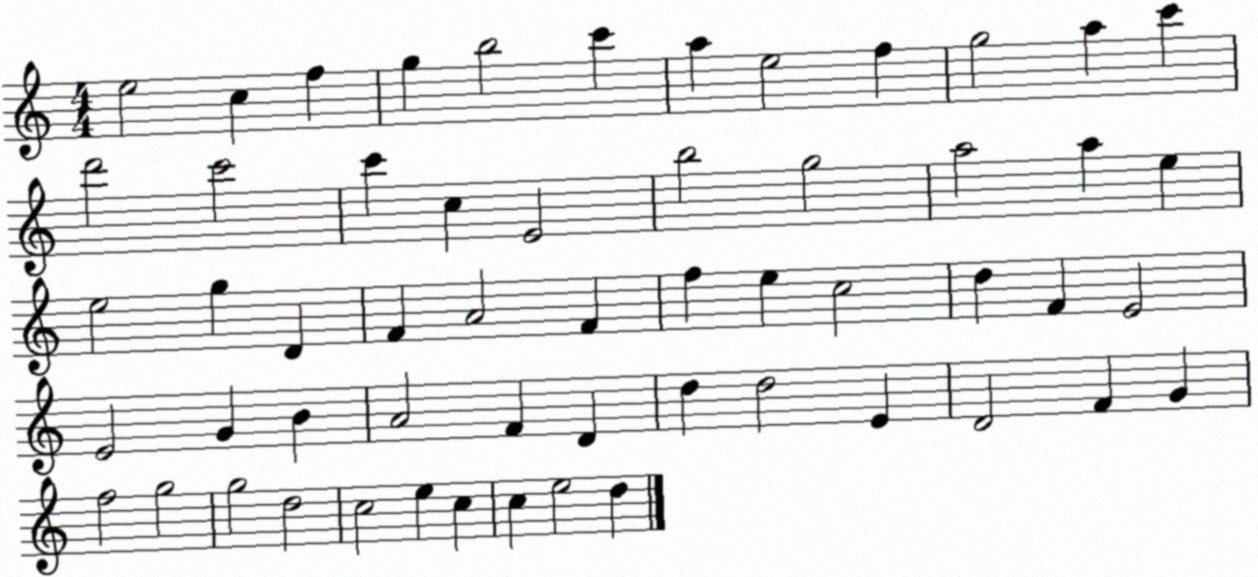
X:1
T:
M:4/4
L:1/8
K:C
e4 c2 f2 | g2 b4 c'2 | a2 e4 f2 | g4 a2 c'2 |
d'4 c'4 | c'2 c2 E4 | b4 g4 | a4 a2 e2 |
e4 g2 D2 | F2 A4 F2 | f2 e2 c4 | d2 F2 E4 |
E4 G2 B2 | A4 F2 D2 | d2 d4 E2 | D4 F2 G2 |
f4 g4 | g4 d4 | c4 e2 c2 | c2 e4 d2 |]